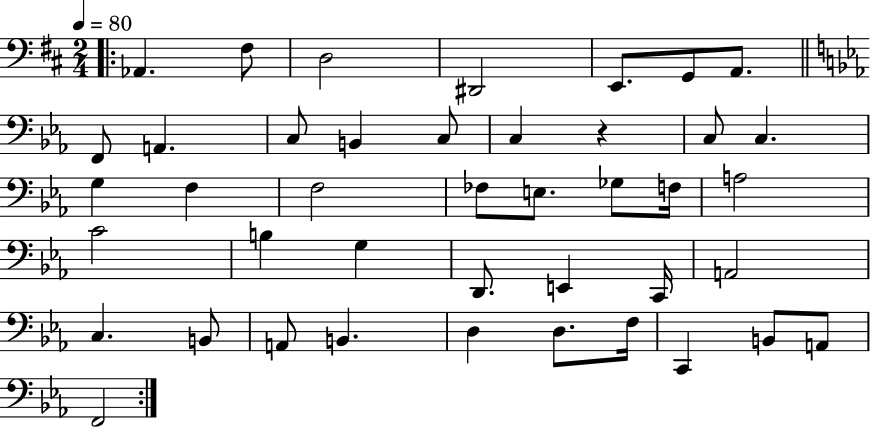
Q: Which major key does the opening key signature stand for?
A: D major